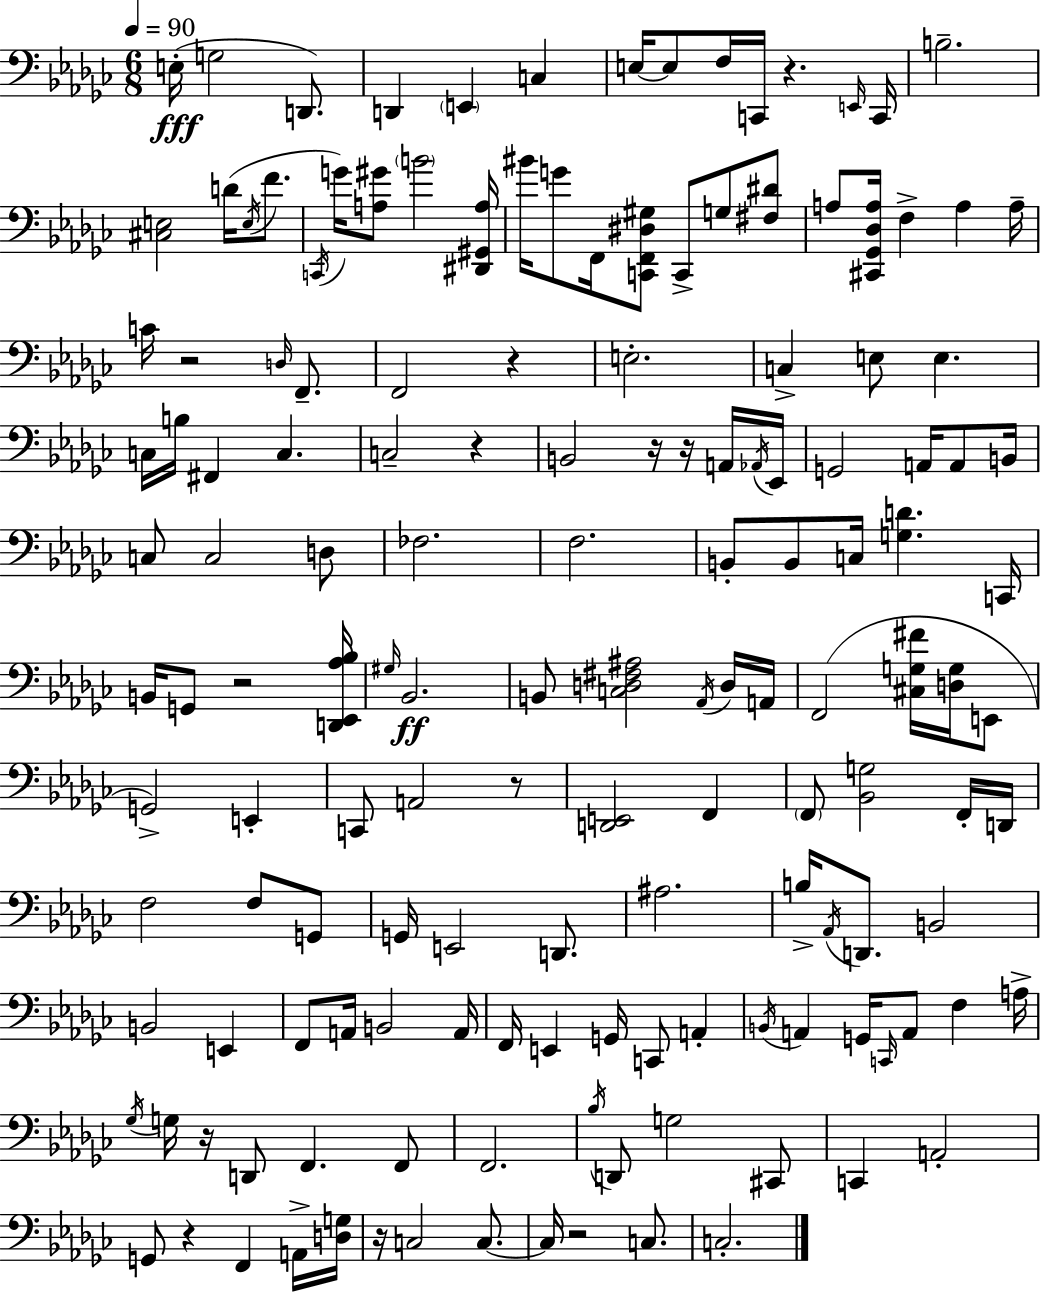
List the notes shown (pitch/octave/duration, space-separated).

E3/s G3/h D2/e. D2/q E2/q C3/q E3/s E3/e F3/s C2/s R/q. {E2/s} C2/s B3/h. [C#3,E3]/h D4/s {E3/s} F4/e. {C2/s} G4/s [A3,G#4]/e B4/h [D#2,G#2,A3]/s B#4/s G4/e F2/s [C2,F2,D#3,G#3]/e C2/e G3/e [F#3,D#4]/e A3/e [C#2,Gb2,Db3,A3]/s F3/q A3/q A3/s C4/s R/h {D3/s} F2/e. F2/h R/q E3/h. C3/q E3/e E3/q. C3/s B3/s F#2/q C3/q. C3/h R/q B2/h R/s R/s A2/s {Ab2/s} Eb2/s G2/h A2/s A2/e B2/s C3/e C3/h D3/e Fb3/h. F3/h. B2/e B2/e C3/s [G3,D4]/q. C2/s B2/s G2/e R/h [D2,Eb2,Ab3,Bb3]/s {G#3/s} Bb2/h. B2/e [C3,D3,F#3,A#3]/h {Ab2/s} D3/s A2/s F2/h [C#3,G3,F#4]/s [D3,G3]/s E2/e G2/h E2/q C2/e A2/h R/e [D2,E2]/h F2/q F2/e [Bb2,G3]/h F2/s D2/s F3/h F3/e G2/e G2/s E2/h D2/e. A#3/h. B3/s {Ab2/s} D2/e. B2/h B2/h E2/q F2/e A2/s B2/h A2/s F2/s E2/q G2/s C2/e A2/q {B2/s} A2/q G2/s {C2/s} A2/e F3/q A3/s {Gb3/s} G3/s R/s D2/e F2/q. F2/e F2/h. {Bb3/s} D2/e G3/h C#2/e C2/q A2/h G2/e R/q F2/q A2/s [D3,G3]/s R/s C3/h C3/e. C3/s R/h C3/e. C3/h.